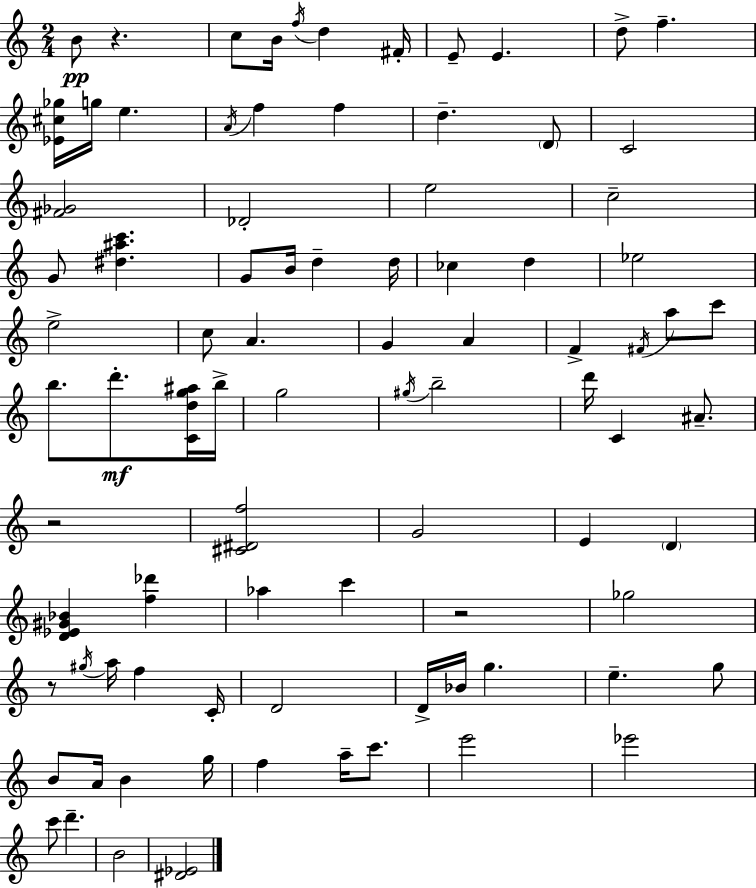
{
  \clef treble
  \numericTimeSignature
  \time 2/4
  \key c \major
  b'8\pp r4. | c''8 b'16 \acciaccatura { f''16 } d''4 fis'16-. | e'8-- e'4. | d''8-> f''4.-- | \break <ees' cis'' ges''>16 g''16 e''4. | \acciaccatura { a'16 } f''4 f''4 | d''4.-- \parenthesize d'8 | c'2 | \break <fis' ges'>2 | des'2-. | e''2 | c''2-- | \break g'8 <dis'' ais'' c'''>4. | g'8 b'16 d''4-- d''16 | ces''4 d''4 | ees''2 | \break e''2-> | c''8 a'4. | g'4 a'4 | f'4-> \acciaccatura { fis'16 } a''8 c'''8 | \break b''8. d'''8.-.\mf <c' d'' g'' ais''>16 b''16-> | g''2 | \acciaccatura { gis''16 } b''2-- | d'''16 c'4 ais'8.-- | \break r2 | <cis' dis' f''>2 | g'2 | e'4 \parenthesize d'4 | \break <d' ees' gis' bes'>4 <f'' des'''>4 | aes''4 c'''4 | r2 | ges''2 | \break r8 \acciaccatura { gis''16 } a''16 f''4 c'16-. | d'2 | d'16-> bes'16 g''4. | e''4.-- g''8 | \break b'8 a'16 b'4 g''16 | f''4 a''16-- c'''8. | e'''2 | ees'''2 | \break c'''8 d'''4.-- | b'2 | <dis' ees'>2 | \bar "|."
}